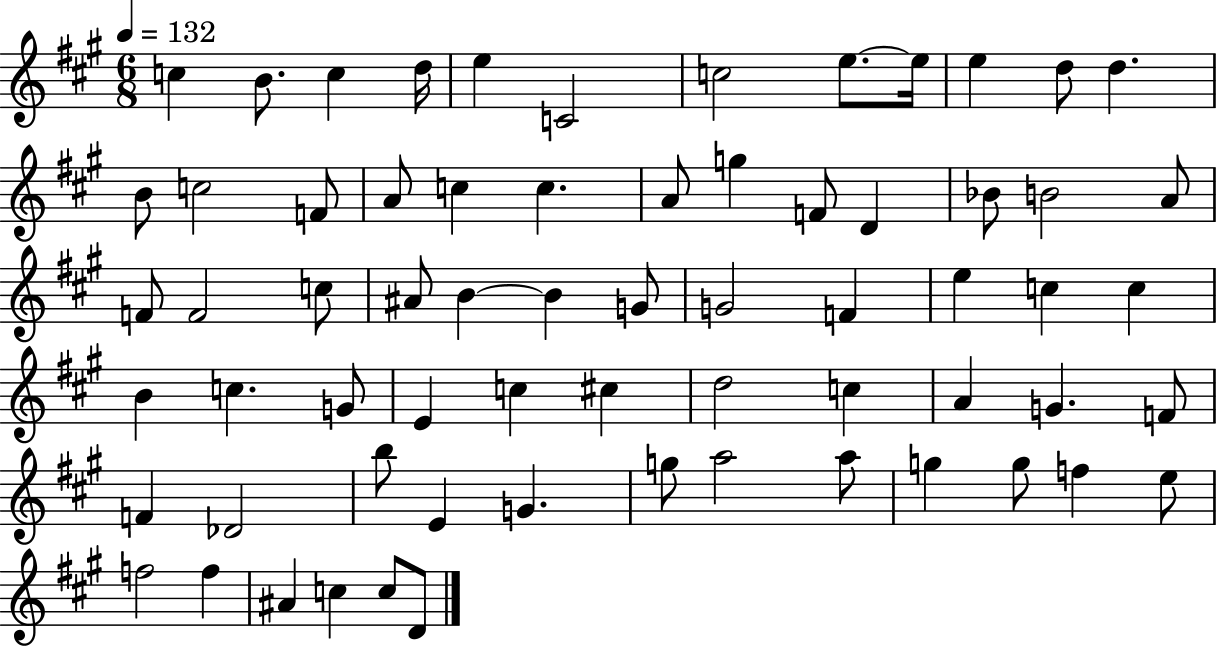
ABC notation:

X:1
T:
M:6/8
L:1/8
Q:1/4=132
K:A
=c2 B3/2 =c2 d/2 | e2 =C4 | =c4 e3/2- e/2 | e2 d d3 |
B =c4 =F | A =c2 =c3 | A =g2 =F D2 | _B =B4 A |
=F =F4 =c | ^A B2- B2 =G | =G4 =F2 | e2 =c2 =c2 |
B2 =c3 =G | E2 =c2 ^c2 | d4 =c2 | A2 =G3 =F |
=F2 _D4 | b E2 =G3 | =g a4 a | =g2 =g =f2 e |
=f4 =f2 | ^A2 =c2 =c D |]